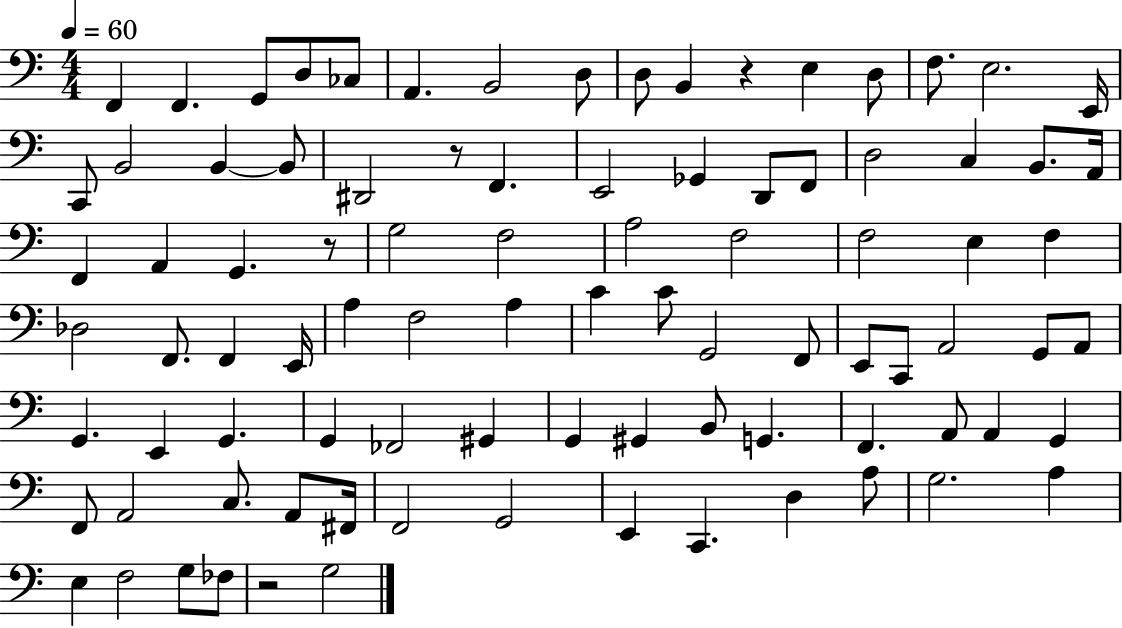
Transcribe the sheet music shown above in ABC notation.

X:1
T:
M:4/4
L:1/8
Q:1/4=60
K:C clef=bass
F,,2 F,,3 G,, D, _C, | A,,3 B,,4 D, | D, B,,2 z2 E,2 D, | F,3/2 E,6 E,,/2 |
C,, B,,4 B,,2- B,, | ^D,,4 z F,,3 | E,,4 _G,,2 D,, F,, | D,4 C,2 B,,3/2 A,,/2 |
F,,2 A,,2 G,,3 z | G,4 F,4 | A,4 F,4 | F,4 E,2 F,2 |
_D,4 F,,3/2 F,,2 E,,/2 | A,2 F,4 A,2 | C2 C G,,4 F,, | E,, C,, A,,4 G,, A,, |
G,,3 E,,2 G,,3 | G,,2 _F,,4 ^G,,2 | G,,2 ^G,,2 B,, =G,,3 | F,,3 A,, A,,2 G,,2 |
F,, A,,4 C,3/2 A,, ^F,,/2 | F,,4 G,,4 | E,,2 C,,3 D,2 A, | G,6 A,2 |
E,2 F,4 G, _F, | z4 G,4 |]